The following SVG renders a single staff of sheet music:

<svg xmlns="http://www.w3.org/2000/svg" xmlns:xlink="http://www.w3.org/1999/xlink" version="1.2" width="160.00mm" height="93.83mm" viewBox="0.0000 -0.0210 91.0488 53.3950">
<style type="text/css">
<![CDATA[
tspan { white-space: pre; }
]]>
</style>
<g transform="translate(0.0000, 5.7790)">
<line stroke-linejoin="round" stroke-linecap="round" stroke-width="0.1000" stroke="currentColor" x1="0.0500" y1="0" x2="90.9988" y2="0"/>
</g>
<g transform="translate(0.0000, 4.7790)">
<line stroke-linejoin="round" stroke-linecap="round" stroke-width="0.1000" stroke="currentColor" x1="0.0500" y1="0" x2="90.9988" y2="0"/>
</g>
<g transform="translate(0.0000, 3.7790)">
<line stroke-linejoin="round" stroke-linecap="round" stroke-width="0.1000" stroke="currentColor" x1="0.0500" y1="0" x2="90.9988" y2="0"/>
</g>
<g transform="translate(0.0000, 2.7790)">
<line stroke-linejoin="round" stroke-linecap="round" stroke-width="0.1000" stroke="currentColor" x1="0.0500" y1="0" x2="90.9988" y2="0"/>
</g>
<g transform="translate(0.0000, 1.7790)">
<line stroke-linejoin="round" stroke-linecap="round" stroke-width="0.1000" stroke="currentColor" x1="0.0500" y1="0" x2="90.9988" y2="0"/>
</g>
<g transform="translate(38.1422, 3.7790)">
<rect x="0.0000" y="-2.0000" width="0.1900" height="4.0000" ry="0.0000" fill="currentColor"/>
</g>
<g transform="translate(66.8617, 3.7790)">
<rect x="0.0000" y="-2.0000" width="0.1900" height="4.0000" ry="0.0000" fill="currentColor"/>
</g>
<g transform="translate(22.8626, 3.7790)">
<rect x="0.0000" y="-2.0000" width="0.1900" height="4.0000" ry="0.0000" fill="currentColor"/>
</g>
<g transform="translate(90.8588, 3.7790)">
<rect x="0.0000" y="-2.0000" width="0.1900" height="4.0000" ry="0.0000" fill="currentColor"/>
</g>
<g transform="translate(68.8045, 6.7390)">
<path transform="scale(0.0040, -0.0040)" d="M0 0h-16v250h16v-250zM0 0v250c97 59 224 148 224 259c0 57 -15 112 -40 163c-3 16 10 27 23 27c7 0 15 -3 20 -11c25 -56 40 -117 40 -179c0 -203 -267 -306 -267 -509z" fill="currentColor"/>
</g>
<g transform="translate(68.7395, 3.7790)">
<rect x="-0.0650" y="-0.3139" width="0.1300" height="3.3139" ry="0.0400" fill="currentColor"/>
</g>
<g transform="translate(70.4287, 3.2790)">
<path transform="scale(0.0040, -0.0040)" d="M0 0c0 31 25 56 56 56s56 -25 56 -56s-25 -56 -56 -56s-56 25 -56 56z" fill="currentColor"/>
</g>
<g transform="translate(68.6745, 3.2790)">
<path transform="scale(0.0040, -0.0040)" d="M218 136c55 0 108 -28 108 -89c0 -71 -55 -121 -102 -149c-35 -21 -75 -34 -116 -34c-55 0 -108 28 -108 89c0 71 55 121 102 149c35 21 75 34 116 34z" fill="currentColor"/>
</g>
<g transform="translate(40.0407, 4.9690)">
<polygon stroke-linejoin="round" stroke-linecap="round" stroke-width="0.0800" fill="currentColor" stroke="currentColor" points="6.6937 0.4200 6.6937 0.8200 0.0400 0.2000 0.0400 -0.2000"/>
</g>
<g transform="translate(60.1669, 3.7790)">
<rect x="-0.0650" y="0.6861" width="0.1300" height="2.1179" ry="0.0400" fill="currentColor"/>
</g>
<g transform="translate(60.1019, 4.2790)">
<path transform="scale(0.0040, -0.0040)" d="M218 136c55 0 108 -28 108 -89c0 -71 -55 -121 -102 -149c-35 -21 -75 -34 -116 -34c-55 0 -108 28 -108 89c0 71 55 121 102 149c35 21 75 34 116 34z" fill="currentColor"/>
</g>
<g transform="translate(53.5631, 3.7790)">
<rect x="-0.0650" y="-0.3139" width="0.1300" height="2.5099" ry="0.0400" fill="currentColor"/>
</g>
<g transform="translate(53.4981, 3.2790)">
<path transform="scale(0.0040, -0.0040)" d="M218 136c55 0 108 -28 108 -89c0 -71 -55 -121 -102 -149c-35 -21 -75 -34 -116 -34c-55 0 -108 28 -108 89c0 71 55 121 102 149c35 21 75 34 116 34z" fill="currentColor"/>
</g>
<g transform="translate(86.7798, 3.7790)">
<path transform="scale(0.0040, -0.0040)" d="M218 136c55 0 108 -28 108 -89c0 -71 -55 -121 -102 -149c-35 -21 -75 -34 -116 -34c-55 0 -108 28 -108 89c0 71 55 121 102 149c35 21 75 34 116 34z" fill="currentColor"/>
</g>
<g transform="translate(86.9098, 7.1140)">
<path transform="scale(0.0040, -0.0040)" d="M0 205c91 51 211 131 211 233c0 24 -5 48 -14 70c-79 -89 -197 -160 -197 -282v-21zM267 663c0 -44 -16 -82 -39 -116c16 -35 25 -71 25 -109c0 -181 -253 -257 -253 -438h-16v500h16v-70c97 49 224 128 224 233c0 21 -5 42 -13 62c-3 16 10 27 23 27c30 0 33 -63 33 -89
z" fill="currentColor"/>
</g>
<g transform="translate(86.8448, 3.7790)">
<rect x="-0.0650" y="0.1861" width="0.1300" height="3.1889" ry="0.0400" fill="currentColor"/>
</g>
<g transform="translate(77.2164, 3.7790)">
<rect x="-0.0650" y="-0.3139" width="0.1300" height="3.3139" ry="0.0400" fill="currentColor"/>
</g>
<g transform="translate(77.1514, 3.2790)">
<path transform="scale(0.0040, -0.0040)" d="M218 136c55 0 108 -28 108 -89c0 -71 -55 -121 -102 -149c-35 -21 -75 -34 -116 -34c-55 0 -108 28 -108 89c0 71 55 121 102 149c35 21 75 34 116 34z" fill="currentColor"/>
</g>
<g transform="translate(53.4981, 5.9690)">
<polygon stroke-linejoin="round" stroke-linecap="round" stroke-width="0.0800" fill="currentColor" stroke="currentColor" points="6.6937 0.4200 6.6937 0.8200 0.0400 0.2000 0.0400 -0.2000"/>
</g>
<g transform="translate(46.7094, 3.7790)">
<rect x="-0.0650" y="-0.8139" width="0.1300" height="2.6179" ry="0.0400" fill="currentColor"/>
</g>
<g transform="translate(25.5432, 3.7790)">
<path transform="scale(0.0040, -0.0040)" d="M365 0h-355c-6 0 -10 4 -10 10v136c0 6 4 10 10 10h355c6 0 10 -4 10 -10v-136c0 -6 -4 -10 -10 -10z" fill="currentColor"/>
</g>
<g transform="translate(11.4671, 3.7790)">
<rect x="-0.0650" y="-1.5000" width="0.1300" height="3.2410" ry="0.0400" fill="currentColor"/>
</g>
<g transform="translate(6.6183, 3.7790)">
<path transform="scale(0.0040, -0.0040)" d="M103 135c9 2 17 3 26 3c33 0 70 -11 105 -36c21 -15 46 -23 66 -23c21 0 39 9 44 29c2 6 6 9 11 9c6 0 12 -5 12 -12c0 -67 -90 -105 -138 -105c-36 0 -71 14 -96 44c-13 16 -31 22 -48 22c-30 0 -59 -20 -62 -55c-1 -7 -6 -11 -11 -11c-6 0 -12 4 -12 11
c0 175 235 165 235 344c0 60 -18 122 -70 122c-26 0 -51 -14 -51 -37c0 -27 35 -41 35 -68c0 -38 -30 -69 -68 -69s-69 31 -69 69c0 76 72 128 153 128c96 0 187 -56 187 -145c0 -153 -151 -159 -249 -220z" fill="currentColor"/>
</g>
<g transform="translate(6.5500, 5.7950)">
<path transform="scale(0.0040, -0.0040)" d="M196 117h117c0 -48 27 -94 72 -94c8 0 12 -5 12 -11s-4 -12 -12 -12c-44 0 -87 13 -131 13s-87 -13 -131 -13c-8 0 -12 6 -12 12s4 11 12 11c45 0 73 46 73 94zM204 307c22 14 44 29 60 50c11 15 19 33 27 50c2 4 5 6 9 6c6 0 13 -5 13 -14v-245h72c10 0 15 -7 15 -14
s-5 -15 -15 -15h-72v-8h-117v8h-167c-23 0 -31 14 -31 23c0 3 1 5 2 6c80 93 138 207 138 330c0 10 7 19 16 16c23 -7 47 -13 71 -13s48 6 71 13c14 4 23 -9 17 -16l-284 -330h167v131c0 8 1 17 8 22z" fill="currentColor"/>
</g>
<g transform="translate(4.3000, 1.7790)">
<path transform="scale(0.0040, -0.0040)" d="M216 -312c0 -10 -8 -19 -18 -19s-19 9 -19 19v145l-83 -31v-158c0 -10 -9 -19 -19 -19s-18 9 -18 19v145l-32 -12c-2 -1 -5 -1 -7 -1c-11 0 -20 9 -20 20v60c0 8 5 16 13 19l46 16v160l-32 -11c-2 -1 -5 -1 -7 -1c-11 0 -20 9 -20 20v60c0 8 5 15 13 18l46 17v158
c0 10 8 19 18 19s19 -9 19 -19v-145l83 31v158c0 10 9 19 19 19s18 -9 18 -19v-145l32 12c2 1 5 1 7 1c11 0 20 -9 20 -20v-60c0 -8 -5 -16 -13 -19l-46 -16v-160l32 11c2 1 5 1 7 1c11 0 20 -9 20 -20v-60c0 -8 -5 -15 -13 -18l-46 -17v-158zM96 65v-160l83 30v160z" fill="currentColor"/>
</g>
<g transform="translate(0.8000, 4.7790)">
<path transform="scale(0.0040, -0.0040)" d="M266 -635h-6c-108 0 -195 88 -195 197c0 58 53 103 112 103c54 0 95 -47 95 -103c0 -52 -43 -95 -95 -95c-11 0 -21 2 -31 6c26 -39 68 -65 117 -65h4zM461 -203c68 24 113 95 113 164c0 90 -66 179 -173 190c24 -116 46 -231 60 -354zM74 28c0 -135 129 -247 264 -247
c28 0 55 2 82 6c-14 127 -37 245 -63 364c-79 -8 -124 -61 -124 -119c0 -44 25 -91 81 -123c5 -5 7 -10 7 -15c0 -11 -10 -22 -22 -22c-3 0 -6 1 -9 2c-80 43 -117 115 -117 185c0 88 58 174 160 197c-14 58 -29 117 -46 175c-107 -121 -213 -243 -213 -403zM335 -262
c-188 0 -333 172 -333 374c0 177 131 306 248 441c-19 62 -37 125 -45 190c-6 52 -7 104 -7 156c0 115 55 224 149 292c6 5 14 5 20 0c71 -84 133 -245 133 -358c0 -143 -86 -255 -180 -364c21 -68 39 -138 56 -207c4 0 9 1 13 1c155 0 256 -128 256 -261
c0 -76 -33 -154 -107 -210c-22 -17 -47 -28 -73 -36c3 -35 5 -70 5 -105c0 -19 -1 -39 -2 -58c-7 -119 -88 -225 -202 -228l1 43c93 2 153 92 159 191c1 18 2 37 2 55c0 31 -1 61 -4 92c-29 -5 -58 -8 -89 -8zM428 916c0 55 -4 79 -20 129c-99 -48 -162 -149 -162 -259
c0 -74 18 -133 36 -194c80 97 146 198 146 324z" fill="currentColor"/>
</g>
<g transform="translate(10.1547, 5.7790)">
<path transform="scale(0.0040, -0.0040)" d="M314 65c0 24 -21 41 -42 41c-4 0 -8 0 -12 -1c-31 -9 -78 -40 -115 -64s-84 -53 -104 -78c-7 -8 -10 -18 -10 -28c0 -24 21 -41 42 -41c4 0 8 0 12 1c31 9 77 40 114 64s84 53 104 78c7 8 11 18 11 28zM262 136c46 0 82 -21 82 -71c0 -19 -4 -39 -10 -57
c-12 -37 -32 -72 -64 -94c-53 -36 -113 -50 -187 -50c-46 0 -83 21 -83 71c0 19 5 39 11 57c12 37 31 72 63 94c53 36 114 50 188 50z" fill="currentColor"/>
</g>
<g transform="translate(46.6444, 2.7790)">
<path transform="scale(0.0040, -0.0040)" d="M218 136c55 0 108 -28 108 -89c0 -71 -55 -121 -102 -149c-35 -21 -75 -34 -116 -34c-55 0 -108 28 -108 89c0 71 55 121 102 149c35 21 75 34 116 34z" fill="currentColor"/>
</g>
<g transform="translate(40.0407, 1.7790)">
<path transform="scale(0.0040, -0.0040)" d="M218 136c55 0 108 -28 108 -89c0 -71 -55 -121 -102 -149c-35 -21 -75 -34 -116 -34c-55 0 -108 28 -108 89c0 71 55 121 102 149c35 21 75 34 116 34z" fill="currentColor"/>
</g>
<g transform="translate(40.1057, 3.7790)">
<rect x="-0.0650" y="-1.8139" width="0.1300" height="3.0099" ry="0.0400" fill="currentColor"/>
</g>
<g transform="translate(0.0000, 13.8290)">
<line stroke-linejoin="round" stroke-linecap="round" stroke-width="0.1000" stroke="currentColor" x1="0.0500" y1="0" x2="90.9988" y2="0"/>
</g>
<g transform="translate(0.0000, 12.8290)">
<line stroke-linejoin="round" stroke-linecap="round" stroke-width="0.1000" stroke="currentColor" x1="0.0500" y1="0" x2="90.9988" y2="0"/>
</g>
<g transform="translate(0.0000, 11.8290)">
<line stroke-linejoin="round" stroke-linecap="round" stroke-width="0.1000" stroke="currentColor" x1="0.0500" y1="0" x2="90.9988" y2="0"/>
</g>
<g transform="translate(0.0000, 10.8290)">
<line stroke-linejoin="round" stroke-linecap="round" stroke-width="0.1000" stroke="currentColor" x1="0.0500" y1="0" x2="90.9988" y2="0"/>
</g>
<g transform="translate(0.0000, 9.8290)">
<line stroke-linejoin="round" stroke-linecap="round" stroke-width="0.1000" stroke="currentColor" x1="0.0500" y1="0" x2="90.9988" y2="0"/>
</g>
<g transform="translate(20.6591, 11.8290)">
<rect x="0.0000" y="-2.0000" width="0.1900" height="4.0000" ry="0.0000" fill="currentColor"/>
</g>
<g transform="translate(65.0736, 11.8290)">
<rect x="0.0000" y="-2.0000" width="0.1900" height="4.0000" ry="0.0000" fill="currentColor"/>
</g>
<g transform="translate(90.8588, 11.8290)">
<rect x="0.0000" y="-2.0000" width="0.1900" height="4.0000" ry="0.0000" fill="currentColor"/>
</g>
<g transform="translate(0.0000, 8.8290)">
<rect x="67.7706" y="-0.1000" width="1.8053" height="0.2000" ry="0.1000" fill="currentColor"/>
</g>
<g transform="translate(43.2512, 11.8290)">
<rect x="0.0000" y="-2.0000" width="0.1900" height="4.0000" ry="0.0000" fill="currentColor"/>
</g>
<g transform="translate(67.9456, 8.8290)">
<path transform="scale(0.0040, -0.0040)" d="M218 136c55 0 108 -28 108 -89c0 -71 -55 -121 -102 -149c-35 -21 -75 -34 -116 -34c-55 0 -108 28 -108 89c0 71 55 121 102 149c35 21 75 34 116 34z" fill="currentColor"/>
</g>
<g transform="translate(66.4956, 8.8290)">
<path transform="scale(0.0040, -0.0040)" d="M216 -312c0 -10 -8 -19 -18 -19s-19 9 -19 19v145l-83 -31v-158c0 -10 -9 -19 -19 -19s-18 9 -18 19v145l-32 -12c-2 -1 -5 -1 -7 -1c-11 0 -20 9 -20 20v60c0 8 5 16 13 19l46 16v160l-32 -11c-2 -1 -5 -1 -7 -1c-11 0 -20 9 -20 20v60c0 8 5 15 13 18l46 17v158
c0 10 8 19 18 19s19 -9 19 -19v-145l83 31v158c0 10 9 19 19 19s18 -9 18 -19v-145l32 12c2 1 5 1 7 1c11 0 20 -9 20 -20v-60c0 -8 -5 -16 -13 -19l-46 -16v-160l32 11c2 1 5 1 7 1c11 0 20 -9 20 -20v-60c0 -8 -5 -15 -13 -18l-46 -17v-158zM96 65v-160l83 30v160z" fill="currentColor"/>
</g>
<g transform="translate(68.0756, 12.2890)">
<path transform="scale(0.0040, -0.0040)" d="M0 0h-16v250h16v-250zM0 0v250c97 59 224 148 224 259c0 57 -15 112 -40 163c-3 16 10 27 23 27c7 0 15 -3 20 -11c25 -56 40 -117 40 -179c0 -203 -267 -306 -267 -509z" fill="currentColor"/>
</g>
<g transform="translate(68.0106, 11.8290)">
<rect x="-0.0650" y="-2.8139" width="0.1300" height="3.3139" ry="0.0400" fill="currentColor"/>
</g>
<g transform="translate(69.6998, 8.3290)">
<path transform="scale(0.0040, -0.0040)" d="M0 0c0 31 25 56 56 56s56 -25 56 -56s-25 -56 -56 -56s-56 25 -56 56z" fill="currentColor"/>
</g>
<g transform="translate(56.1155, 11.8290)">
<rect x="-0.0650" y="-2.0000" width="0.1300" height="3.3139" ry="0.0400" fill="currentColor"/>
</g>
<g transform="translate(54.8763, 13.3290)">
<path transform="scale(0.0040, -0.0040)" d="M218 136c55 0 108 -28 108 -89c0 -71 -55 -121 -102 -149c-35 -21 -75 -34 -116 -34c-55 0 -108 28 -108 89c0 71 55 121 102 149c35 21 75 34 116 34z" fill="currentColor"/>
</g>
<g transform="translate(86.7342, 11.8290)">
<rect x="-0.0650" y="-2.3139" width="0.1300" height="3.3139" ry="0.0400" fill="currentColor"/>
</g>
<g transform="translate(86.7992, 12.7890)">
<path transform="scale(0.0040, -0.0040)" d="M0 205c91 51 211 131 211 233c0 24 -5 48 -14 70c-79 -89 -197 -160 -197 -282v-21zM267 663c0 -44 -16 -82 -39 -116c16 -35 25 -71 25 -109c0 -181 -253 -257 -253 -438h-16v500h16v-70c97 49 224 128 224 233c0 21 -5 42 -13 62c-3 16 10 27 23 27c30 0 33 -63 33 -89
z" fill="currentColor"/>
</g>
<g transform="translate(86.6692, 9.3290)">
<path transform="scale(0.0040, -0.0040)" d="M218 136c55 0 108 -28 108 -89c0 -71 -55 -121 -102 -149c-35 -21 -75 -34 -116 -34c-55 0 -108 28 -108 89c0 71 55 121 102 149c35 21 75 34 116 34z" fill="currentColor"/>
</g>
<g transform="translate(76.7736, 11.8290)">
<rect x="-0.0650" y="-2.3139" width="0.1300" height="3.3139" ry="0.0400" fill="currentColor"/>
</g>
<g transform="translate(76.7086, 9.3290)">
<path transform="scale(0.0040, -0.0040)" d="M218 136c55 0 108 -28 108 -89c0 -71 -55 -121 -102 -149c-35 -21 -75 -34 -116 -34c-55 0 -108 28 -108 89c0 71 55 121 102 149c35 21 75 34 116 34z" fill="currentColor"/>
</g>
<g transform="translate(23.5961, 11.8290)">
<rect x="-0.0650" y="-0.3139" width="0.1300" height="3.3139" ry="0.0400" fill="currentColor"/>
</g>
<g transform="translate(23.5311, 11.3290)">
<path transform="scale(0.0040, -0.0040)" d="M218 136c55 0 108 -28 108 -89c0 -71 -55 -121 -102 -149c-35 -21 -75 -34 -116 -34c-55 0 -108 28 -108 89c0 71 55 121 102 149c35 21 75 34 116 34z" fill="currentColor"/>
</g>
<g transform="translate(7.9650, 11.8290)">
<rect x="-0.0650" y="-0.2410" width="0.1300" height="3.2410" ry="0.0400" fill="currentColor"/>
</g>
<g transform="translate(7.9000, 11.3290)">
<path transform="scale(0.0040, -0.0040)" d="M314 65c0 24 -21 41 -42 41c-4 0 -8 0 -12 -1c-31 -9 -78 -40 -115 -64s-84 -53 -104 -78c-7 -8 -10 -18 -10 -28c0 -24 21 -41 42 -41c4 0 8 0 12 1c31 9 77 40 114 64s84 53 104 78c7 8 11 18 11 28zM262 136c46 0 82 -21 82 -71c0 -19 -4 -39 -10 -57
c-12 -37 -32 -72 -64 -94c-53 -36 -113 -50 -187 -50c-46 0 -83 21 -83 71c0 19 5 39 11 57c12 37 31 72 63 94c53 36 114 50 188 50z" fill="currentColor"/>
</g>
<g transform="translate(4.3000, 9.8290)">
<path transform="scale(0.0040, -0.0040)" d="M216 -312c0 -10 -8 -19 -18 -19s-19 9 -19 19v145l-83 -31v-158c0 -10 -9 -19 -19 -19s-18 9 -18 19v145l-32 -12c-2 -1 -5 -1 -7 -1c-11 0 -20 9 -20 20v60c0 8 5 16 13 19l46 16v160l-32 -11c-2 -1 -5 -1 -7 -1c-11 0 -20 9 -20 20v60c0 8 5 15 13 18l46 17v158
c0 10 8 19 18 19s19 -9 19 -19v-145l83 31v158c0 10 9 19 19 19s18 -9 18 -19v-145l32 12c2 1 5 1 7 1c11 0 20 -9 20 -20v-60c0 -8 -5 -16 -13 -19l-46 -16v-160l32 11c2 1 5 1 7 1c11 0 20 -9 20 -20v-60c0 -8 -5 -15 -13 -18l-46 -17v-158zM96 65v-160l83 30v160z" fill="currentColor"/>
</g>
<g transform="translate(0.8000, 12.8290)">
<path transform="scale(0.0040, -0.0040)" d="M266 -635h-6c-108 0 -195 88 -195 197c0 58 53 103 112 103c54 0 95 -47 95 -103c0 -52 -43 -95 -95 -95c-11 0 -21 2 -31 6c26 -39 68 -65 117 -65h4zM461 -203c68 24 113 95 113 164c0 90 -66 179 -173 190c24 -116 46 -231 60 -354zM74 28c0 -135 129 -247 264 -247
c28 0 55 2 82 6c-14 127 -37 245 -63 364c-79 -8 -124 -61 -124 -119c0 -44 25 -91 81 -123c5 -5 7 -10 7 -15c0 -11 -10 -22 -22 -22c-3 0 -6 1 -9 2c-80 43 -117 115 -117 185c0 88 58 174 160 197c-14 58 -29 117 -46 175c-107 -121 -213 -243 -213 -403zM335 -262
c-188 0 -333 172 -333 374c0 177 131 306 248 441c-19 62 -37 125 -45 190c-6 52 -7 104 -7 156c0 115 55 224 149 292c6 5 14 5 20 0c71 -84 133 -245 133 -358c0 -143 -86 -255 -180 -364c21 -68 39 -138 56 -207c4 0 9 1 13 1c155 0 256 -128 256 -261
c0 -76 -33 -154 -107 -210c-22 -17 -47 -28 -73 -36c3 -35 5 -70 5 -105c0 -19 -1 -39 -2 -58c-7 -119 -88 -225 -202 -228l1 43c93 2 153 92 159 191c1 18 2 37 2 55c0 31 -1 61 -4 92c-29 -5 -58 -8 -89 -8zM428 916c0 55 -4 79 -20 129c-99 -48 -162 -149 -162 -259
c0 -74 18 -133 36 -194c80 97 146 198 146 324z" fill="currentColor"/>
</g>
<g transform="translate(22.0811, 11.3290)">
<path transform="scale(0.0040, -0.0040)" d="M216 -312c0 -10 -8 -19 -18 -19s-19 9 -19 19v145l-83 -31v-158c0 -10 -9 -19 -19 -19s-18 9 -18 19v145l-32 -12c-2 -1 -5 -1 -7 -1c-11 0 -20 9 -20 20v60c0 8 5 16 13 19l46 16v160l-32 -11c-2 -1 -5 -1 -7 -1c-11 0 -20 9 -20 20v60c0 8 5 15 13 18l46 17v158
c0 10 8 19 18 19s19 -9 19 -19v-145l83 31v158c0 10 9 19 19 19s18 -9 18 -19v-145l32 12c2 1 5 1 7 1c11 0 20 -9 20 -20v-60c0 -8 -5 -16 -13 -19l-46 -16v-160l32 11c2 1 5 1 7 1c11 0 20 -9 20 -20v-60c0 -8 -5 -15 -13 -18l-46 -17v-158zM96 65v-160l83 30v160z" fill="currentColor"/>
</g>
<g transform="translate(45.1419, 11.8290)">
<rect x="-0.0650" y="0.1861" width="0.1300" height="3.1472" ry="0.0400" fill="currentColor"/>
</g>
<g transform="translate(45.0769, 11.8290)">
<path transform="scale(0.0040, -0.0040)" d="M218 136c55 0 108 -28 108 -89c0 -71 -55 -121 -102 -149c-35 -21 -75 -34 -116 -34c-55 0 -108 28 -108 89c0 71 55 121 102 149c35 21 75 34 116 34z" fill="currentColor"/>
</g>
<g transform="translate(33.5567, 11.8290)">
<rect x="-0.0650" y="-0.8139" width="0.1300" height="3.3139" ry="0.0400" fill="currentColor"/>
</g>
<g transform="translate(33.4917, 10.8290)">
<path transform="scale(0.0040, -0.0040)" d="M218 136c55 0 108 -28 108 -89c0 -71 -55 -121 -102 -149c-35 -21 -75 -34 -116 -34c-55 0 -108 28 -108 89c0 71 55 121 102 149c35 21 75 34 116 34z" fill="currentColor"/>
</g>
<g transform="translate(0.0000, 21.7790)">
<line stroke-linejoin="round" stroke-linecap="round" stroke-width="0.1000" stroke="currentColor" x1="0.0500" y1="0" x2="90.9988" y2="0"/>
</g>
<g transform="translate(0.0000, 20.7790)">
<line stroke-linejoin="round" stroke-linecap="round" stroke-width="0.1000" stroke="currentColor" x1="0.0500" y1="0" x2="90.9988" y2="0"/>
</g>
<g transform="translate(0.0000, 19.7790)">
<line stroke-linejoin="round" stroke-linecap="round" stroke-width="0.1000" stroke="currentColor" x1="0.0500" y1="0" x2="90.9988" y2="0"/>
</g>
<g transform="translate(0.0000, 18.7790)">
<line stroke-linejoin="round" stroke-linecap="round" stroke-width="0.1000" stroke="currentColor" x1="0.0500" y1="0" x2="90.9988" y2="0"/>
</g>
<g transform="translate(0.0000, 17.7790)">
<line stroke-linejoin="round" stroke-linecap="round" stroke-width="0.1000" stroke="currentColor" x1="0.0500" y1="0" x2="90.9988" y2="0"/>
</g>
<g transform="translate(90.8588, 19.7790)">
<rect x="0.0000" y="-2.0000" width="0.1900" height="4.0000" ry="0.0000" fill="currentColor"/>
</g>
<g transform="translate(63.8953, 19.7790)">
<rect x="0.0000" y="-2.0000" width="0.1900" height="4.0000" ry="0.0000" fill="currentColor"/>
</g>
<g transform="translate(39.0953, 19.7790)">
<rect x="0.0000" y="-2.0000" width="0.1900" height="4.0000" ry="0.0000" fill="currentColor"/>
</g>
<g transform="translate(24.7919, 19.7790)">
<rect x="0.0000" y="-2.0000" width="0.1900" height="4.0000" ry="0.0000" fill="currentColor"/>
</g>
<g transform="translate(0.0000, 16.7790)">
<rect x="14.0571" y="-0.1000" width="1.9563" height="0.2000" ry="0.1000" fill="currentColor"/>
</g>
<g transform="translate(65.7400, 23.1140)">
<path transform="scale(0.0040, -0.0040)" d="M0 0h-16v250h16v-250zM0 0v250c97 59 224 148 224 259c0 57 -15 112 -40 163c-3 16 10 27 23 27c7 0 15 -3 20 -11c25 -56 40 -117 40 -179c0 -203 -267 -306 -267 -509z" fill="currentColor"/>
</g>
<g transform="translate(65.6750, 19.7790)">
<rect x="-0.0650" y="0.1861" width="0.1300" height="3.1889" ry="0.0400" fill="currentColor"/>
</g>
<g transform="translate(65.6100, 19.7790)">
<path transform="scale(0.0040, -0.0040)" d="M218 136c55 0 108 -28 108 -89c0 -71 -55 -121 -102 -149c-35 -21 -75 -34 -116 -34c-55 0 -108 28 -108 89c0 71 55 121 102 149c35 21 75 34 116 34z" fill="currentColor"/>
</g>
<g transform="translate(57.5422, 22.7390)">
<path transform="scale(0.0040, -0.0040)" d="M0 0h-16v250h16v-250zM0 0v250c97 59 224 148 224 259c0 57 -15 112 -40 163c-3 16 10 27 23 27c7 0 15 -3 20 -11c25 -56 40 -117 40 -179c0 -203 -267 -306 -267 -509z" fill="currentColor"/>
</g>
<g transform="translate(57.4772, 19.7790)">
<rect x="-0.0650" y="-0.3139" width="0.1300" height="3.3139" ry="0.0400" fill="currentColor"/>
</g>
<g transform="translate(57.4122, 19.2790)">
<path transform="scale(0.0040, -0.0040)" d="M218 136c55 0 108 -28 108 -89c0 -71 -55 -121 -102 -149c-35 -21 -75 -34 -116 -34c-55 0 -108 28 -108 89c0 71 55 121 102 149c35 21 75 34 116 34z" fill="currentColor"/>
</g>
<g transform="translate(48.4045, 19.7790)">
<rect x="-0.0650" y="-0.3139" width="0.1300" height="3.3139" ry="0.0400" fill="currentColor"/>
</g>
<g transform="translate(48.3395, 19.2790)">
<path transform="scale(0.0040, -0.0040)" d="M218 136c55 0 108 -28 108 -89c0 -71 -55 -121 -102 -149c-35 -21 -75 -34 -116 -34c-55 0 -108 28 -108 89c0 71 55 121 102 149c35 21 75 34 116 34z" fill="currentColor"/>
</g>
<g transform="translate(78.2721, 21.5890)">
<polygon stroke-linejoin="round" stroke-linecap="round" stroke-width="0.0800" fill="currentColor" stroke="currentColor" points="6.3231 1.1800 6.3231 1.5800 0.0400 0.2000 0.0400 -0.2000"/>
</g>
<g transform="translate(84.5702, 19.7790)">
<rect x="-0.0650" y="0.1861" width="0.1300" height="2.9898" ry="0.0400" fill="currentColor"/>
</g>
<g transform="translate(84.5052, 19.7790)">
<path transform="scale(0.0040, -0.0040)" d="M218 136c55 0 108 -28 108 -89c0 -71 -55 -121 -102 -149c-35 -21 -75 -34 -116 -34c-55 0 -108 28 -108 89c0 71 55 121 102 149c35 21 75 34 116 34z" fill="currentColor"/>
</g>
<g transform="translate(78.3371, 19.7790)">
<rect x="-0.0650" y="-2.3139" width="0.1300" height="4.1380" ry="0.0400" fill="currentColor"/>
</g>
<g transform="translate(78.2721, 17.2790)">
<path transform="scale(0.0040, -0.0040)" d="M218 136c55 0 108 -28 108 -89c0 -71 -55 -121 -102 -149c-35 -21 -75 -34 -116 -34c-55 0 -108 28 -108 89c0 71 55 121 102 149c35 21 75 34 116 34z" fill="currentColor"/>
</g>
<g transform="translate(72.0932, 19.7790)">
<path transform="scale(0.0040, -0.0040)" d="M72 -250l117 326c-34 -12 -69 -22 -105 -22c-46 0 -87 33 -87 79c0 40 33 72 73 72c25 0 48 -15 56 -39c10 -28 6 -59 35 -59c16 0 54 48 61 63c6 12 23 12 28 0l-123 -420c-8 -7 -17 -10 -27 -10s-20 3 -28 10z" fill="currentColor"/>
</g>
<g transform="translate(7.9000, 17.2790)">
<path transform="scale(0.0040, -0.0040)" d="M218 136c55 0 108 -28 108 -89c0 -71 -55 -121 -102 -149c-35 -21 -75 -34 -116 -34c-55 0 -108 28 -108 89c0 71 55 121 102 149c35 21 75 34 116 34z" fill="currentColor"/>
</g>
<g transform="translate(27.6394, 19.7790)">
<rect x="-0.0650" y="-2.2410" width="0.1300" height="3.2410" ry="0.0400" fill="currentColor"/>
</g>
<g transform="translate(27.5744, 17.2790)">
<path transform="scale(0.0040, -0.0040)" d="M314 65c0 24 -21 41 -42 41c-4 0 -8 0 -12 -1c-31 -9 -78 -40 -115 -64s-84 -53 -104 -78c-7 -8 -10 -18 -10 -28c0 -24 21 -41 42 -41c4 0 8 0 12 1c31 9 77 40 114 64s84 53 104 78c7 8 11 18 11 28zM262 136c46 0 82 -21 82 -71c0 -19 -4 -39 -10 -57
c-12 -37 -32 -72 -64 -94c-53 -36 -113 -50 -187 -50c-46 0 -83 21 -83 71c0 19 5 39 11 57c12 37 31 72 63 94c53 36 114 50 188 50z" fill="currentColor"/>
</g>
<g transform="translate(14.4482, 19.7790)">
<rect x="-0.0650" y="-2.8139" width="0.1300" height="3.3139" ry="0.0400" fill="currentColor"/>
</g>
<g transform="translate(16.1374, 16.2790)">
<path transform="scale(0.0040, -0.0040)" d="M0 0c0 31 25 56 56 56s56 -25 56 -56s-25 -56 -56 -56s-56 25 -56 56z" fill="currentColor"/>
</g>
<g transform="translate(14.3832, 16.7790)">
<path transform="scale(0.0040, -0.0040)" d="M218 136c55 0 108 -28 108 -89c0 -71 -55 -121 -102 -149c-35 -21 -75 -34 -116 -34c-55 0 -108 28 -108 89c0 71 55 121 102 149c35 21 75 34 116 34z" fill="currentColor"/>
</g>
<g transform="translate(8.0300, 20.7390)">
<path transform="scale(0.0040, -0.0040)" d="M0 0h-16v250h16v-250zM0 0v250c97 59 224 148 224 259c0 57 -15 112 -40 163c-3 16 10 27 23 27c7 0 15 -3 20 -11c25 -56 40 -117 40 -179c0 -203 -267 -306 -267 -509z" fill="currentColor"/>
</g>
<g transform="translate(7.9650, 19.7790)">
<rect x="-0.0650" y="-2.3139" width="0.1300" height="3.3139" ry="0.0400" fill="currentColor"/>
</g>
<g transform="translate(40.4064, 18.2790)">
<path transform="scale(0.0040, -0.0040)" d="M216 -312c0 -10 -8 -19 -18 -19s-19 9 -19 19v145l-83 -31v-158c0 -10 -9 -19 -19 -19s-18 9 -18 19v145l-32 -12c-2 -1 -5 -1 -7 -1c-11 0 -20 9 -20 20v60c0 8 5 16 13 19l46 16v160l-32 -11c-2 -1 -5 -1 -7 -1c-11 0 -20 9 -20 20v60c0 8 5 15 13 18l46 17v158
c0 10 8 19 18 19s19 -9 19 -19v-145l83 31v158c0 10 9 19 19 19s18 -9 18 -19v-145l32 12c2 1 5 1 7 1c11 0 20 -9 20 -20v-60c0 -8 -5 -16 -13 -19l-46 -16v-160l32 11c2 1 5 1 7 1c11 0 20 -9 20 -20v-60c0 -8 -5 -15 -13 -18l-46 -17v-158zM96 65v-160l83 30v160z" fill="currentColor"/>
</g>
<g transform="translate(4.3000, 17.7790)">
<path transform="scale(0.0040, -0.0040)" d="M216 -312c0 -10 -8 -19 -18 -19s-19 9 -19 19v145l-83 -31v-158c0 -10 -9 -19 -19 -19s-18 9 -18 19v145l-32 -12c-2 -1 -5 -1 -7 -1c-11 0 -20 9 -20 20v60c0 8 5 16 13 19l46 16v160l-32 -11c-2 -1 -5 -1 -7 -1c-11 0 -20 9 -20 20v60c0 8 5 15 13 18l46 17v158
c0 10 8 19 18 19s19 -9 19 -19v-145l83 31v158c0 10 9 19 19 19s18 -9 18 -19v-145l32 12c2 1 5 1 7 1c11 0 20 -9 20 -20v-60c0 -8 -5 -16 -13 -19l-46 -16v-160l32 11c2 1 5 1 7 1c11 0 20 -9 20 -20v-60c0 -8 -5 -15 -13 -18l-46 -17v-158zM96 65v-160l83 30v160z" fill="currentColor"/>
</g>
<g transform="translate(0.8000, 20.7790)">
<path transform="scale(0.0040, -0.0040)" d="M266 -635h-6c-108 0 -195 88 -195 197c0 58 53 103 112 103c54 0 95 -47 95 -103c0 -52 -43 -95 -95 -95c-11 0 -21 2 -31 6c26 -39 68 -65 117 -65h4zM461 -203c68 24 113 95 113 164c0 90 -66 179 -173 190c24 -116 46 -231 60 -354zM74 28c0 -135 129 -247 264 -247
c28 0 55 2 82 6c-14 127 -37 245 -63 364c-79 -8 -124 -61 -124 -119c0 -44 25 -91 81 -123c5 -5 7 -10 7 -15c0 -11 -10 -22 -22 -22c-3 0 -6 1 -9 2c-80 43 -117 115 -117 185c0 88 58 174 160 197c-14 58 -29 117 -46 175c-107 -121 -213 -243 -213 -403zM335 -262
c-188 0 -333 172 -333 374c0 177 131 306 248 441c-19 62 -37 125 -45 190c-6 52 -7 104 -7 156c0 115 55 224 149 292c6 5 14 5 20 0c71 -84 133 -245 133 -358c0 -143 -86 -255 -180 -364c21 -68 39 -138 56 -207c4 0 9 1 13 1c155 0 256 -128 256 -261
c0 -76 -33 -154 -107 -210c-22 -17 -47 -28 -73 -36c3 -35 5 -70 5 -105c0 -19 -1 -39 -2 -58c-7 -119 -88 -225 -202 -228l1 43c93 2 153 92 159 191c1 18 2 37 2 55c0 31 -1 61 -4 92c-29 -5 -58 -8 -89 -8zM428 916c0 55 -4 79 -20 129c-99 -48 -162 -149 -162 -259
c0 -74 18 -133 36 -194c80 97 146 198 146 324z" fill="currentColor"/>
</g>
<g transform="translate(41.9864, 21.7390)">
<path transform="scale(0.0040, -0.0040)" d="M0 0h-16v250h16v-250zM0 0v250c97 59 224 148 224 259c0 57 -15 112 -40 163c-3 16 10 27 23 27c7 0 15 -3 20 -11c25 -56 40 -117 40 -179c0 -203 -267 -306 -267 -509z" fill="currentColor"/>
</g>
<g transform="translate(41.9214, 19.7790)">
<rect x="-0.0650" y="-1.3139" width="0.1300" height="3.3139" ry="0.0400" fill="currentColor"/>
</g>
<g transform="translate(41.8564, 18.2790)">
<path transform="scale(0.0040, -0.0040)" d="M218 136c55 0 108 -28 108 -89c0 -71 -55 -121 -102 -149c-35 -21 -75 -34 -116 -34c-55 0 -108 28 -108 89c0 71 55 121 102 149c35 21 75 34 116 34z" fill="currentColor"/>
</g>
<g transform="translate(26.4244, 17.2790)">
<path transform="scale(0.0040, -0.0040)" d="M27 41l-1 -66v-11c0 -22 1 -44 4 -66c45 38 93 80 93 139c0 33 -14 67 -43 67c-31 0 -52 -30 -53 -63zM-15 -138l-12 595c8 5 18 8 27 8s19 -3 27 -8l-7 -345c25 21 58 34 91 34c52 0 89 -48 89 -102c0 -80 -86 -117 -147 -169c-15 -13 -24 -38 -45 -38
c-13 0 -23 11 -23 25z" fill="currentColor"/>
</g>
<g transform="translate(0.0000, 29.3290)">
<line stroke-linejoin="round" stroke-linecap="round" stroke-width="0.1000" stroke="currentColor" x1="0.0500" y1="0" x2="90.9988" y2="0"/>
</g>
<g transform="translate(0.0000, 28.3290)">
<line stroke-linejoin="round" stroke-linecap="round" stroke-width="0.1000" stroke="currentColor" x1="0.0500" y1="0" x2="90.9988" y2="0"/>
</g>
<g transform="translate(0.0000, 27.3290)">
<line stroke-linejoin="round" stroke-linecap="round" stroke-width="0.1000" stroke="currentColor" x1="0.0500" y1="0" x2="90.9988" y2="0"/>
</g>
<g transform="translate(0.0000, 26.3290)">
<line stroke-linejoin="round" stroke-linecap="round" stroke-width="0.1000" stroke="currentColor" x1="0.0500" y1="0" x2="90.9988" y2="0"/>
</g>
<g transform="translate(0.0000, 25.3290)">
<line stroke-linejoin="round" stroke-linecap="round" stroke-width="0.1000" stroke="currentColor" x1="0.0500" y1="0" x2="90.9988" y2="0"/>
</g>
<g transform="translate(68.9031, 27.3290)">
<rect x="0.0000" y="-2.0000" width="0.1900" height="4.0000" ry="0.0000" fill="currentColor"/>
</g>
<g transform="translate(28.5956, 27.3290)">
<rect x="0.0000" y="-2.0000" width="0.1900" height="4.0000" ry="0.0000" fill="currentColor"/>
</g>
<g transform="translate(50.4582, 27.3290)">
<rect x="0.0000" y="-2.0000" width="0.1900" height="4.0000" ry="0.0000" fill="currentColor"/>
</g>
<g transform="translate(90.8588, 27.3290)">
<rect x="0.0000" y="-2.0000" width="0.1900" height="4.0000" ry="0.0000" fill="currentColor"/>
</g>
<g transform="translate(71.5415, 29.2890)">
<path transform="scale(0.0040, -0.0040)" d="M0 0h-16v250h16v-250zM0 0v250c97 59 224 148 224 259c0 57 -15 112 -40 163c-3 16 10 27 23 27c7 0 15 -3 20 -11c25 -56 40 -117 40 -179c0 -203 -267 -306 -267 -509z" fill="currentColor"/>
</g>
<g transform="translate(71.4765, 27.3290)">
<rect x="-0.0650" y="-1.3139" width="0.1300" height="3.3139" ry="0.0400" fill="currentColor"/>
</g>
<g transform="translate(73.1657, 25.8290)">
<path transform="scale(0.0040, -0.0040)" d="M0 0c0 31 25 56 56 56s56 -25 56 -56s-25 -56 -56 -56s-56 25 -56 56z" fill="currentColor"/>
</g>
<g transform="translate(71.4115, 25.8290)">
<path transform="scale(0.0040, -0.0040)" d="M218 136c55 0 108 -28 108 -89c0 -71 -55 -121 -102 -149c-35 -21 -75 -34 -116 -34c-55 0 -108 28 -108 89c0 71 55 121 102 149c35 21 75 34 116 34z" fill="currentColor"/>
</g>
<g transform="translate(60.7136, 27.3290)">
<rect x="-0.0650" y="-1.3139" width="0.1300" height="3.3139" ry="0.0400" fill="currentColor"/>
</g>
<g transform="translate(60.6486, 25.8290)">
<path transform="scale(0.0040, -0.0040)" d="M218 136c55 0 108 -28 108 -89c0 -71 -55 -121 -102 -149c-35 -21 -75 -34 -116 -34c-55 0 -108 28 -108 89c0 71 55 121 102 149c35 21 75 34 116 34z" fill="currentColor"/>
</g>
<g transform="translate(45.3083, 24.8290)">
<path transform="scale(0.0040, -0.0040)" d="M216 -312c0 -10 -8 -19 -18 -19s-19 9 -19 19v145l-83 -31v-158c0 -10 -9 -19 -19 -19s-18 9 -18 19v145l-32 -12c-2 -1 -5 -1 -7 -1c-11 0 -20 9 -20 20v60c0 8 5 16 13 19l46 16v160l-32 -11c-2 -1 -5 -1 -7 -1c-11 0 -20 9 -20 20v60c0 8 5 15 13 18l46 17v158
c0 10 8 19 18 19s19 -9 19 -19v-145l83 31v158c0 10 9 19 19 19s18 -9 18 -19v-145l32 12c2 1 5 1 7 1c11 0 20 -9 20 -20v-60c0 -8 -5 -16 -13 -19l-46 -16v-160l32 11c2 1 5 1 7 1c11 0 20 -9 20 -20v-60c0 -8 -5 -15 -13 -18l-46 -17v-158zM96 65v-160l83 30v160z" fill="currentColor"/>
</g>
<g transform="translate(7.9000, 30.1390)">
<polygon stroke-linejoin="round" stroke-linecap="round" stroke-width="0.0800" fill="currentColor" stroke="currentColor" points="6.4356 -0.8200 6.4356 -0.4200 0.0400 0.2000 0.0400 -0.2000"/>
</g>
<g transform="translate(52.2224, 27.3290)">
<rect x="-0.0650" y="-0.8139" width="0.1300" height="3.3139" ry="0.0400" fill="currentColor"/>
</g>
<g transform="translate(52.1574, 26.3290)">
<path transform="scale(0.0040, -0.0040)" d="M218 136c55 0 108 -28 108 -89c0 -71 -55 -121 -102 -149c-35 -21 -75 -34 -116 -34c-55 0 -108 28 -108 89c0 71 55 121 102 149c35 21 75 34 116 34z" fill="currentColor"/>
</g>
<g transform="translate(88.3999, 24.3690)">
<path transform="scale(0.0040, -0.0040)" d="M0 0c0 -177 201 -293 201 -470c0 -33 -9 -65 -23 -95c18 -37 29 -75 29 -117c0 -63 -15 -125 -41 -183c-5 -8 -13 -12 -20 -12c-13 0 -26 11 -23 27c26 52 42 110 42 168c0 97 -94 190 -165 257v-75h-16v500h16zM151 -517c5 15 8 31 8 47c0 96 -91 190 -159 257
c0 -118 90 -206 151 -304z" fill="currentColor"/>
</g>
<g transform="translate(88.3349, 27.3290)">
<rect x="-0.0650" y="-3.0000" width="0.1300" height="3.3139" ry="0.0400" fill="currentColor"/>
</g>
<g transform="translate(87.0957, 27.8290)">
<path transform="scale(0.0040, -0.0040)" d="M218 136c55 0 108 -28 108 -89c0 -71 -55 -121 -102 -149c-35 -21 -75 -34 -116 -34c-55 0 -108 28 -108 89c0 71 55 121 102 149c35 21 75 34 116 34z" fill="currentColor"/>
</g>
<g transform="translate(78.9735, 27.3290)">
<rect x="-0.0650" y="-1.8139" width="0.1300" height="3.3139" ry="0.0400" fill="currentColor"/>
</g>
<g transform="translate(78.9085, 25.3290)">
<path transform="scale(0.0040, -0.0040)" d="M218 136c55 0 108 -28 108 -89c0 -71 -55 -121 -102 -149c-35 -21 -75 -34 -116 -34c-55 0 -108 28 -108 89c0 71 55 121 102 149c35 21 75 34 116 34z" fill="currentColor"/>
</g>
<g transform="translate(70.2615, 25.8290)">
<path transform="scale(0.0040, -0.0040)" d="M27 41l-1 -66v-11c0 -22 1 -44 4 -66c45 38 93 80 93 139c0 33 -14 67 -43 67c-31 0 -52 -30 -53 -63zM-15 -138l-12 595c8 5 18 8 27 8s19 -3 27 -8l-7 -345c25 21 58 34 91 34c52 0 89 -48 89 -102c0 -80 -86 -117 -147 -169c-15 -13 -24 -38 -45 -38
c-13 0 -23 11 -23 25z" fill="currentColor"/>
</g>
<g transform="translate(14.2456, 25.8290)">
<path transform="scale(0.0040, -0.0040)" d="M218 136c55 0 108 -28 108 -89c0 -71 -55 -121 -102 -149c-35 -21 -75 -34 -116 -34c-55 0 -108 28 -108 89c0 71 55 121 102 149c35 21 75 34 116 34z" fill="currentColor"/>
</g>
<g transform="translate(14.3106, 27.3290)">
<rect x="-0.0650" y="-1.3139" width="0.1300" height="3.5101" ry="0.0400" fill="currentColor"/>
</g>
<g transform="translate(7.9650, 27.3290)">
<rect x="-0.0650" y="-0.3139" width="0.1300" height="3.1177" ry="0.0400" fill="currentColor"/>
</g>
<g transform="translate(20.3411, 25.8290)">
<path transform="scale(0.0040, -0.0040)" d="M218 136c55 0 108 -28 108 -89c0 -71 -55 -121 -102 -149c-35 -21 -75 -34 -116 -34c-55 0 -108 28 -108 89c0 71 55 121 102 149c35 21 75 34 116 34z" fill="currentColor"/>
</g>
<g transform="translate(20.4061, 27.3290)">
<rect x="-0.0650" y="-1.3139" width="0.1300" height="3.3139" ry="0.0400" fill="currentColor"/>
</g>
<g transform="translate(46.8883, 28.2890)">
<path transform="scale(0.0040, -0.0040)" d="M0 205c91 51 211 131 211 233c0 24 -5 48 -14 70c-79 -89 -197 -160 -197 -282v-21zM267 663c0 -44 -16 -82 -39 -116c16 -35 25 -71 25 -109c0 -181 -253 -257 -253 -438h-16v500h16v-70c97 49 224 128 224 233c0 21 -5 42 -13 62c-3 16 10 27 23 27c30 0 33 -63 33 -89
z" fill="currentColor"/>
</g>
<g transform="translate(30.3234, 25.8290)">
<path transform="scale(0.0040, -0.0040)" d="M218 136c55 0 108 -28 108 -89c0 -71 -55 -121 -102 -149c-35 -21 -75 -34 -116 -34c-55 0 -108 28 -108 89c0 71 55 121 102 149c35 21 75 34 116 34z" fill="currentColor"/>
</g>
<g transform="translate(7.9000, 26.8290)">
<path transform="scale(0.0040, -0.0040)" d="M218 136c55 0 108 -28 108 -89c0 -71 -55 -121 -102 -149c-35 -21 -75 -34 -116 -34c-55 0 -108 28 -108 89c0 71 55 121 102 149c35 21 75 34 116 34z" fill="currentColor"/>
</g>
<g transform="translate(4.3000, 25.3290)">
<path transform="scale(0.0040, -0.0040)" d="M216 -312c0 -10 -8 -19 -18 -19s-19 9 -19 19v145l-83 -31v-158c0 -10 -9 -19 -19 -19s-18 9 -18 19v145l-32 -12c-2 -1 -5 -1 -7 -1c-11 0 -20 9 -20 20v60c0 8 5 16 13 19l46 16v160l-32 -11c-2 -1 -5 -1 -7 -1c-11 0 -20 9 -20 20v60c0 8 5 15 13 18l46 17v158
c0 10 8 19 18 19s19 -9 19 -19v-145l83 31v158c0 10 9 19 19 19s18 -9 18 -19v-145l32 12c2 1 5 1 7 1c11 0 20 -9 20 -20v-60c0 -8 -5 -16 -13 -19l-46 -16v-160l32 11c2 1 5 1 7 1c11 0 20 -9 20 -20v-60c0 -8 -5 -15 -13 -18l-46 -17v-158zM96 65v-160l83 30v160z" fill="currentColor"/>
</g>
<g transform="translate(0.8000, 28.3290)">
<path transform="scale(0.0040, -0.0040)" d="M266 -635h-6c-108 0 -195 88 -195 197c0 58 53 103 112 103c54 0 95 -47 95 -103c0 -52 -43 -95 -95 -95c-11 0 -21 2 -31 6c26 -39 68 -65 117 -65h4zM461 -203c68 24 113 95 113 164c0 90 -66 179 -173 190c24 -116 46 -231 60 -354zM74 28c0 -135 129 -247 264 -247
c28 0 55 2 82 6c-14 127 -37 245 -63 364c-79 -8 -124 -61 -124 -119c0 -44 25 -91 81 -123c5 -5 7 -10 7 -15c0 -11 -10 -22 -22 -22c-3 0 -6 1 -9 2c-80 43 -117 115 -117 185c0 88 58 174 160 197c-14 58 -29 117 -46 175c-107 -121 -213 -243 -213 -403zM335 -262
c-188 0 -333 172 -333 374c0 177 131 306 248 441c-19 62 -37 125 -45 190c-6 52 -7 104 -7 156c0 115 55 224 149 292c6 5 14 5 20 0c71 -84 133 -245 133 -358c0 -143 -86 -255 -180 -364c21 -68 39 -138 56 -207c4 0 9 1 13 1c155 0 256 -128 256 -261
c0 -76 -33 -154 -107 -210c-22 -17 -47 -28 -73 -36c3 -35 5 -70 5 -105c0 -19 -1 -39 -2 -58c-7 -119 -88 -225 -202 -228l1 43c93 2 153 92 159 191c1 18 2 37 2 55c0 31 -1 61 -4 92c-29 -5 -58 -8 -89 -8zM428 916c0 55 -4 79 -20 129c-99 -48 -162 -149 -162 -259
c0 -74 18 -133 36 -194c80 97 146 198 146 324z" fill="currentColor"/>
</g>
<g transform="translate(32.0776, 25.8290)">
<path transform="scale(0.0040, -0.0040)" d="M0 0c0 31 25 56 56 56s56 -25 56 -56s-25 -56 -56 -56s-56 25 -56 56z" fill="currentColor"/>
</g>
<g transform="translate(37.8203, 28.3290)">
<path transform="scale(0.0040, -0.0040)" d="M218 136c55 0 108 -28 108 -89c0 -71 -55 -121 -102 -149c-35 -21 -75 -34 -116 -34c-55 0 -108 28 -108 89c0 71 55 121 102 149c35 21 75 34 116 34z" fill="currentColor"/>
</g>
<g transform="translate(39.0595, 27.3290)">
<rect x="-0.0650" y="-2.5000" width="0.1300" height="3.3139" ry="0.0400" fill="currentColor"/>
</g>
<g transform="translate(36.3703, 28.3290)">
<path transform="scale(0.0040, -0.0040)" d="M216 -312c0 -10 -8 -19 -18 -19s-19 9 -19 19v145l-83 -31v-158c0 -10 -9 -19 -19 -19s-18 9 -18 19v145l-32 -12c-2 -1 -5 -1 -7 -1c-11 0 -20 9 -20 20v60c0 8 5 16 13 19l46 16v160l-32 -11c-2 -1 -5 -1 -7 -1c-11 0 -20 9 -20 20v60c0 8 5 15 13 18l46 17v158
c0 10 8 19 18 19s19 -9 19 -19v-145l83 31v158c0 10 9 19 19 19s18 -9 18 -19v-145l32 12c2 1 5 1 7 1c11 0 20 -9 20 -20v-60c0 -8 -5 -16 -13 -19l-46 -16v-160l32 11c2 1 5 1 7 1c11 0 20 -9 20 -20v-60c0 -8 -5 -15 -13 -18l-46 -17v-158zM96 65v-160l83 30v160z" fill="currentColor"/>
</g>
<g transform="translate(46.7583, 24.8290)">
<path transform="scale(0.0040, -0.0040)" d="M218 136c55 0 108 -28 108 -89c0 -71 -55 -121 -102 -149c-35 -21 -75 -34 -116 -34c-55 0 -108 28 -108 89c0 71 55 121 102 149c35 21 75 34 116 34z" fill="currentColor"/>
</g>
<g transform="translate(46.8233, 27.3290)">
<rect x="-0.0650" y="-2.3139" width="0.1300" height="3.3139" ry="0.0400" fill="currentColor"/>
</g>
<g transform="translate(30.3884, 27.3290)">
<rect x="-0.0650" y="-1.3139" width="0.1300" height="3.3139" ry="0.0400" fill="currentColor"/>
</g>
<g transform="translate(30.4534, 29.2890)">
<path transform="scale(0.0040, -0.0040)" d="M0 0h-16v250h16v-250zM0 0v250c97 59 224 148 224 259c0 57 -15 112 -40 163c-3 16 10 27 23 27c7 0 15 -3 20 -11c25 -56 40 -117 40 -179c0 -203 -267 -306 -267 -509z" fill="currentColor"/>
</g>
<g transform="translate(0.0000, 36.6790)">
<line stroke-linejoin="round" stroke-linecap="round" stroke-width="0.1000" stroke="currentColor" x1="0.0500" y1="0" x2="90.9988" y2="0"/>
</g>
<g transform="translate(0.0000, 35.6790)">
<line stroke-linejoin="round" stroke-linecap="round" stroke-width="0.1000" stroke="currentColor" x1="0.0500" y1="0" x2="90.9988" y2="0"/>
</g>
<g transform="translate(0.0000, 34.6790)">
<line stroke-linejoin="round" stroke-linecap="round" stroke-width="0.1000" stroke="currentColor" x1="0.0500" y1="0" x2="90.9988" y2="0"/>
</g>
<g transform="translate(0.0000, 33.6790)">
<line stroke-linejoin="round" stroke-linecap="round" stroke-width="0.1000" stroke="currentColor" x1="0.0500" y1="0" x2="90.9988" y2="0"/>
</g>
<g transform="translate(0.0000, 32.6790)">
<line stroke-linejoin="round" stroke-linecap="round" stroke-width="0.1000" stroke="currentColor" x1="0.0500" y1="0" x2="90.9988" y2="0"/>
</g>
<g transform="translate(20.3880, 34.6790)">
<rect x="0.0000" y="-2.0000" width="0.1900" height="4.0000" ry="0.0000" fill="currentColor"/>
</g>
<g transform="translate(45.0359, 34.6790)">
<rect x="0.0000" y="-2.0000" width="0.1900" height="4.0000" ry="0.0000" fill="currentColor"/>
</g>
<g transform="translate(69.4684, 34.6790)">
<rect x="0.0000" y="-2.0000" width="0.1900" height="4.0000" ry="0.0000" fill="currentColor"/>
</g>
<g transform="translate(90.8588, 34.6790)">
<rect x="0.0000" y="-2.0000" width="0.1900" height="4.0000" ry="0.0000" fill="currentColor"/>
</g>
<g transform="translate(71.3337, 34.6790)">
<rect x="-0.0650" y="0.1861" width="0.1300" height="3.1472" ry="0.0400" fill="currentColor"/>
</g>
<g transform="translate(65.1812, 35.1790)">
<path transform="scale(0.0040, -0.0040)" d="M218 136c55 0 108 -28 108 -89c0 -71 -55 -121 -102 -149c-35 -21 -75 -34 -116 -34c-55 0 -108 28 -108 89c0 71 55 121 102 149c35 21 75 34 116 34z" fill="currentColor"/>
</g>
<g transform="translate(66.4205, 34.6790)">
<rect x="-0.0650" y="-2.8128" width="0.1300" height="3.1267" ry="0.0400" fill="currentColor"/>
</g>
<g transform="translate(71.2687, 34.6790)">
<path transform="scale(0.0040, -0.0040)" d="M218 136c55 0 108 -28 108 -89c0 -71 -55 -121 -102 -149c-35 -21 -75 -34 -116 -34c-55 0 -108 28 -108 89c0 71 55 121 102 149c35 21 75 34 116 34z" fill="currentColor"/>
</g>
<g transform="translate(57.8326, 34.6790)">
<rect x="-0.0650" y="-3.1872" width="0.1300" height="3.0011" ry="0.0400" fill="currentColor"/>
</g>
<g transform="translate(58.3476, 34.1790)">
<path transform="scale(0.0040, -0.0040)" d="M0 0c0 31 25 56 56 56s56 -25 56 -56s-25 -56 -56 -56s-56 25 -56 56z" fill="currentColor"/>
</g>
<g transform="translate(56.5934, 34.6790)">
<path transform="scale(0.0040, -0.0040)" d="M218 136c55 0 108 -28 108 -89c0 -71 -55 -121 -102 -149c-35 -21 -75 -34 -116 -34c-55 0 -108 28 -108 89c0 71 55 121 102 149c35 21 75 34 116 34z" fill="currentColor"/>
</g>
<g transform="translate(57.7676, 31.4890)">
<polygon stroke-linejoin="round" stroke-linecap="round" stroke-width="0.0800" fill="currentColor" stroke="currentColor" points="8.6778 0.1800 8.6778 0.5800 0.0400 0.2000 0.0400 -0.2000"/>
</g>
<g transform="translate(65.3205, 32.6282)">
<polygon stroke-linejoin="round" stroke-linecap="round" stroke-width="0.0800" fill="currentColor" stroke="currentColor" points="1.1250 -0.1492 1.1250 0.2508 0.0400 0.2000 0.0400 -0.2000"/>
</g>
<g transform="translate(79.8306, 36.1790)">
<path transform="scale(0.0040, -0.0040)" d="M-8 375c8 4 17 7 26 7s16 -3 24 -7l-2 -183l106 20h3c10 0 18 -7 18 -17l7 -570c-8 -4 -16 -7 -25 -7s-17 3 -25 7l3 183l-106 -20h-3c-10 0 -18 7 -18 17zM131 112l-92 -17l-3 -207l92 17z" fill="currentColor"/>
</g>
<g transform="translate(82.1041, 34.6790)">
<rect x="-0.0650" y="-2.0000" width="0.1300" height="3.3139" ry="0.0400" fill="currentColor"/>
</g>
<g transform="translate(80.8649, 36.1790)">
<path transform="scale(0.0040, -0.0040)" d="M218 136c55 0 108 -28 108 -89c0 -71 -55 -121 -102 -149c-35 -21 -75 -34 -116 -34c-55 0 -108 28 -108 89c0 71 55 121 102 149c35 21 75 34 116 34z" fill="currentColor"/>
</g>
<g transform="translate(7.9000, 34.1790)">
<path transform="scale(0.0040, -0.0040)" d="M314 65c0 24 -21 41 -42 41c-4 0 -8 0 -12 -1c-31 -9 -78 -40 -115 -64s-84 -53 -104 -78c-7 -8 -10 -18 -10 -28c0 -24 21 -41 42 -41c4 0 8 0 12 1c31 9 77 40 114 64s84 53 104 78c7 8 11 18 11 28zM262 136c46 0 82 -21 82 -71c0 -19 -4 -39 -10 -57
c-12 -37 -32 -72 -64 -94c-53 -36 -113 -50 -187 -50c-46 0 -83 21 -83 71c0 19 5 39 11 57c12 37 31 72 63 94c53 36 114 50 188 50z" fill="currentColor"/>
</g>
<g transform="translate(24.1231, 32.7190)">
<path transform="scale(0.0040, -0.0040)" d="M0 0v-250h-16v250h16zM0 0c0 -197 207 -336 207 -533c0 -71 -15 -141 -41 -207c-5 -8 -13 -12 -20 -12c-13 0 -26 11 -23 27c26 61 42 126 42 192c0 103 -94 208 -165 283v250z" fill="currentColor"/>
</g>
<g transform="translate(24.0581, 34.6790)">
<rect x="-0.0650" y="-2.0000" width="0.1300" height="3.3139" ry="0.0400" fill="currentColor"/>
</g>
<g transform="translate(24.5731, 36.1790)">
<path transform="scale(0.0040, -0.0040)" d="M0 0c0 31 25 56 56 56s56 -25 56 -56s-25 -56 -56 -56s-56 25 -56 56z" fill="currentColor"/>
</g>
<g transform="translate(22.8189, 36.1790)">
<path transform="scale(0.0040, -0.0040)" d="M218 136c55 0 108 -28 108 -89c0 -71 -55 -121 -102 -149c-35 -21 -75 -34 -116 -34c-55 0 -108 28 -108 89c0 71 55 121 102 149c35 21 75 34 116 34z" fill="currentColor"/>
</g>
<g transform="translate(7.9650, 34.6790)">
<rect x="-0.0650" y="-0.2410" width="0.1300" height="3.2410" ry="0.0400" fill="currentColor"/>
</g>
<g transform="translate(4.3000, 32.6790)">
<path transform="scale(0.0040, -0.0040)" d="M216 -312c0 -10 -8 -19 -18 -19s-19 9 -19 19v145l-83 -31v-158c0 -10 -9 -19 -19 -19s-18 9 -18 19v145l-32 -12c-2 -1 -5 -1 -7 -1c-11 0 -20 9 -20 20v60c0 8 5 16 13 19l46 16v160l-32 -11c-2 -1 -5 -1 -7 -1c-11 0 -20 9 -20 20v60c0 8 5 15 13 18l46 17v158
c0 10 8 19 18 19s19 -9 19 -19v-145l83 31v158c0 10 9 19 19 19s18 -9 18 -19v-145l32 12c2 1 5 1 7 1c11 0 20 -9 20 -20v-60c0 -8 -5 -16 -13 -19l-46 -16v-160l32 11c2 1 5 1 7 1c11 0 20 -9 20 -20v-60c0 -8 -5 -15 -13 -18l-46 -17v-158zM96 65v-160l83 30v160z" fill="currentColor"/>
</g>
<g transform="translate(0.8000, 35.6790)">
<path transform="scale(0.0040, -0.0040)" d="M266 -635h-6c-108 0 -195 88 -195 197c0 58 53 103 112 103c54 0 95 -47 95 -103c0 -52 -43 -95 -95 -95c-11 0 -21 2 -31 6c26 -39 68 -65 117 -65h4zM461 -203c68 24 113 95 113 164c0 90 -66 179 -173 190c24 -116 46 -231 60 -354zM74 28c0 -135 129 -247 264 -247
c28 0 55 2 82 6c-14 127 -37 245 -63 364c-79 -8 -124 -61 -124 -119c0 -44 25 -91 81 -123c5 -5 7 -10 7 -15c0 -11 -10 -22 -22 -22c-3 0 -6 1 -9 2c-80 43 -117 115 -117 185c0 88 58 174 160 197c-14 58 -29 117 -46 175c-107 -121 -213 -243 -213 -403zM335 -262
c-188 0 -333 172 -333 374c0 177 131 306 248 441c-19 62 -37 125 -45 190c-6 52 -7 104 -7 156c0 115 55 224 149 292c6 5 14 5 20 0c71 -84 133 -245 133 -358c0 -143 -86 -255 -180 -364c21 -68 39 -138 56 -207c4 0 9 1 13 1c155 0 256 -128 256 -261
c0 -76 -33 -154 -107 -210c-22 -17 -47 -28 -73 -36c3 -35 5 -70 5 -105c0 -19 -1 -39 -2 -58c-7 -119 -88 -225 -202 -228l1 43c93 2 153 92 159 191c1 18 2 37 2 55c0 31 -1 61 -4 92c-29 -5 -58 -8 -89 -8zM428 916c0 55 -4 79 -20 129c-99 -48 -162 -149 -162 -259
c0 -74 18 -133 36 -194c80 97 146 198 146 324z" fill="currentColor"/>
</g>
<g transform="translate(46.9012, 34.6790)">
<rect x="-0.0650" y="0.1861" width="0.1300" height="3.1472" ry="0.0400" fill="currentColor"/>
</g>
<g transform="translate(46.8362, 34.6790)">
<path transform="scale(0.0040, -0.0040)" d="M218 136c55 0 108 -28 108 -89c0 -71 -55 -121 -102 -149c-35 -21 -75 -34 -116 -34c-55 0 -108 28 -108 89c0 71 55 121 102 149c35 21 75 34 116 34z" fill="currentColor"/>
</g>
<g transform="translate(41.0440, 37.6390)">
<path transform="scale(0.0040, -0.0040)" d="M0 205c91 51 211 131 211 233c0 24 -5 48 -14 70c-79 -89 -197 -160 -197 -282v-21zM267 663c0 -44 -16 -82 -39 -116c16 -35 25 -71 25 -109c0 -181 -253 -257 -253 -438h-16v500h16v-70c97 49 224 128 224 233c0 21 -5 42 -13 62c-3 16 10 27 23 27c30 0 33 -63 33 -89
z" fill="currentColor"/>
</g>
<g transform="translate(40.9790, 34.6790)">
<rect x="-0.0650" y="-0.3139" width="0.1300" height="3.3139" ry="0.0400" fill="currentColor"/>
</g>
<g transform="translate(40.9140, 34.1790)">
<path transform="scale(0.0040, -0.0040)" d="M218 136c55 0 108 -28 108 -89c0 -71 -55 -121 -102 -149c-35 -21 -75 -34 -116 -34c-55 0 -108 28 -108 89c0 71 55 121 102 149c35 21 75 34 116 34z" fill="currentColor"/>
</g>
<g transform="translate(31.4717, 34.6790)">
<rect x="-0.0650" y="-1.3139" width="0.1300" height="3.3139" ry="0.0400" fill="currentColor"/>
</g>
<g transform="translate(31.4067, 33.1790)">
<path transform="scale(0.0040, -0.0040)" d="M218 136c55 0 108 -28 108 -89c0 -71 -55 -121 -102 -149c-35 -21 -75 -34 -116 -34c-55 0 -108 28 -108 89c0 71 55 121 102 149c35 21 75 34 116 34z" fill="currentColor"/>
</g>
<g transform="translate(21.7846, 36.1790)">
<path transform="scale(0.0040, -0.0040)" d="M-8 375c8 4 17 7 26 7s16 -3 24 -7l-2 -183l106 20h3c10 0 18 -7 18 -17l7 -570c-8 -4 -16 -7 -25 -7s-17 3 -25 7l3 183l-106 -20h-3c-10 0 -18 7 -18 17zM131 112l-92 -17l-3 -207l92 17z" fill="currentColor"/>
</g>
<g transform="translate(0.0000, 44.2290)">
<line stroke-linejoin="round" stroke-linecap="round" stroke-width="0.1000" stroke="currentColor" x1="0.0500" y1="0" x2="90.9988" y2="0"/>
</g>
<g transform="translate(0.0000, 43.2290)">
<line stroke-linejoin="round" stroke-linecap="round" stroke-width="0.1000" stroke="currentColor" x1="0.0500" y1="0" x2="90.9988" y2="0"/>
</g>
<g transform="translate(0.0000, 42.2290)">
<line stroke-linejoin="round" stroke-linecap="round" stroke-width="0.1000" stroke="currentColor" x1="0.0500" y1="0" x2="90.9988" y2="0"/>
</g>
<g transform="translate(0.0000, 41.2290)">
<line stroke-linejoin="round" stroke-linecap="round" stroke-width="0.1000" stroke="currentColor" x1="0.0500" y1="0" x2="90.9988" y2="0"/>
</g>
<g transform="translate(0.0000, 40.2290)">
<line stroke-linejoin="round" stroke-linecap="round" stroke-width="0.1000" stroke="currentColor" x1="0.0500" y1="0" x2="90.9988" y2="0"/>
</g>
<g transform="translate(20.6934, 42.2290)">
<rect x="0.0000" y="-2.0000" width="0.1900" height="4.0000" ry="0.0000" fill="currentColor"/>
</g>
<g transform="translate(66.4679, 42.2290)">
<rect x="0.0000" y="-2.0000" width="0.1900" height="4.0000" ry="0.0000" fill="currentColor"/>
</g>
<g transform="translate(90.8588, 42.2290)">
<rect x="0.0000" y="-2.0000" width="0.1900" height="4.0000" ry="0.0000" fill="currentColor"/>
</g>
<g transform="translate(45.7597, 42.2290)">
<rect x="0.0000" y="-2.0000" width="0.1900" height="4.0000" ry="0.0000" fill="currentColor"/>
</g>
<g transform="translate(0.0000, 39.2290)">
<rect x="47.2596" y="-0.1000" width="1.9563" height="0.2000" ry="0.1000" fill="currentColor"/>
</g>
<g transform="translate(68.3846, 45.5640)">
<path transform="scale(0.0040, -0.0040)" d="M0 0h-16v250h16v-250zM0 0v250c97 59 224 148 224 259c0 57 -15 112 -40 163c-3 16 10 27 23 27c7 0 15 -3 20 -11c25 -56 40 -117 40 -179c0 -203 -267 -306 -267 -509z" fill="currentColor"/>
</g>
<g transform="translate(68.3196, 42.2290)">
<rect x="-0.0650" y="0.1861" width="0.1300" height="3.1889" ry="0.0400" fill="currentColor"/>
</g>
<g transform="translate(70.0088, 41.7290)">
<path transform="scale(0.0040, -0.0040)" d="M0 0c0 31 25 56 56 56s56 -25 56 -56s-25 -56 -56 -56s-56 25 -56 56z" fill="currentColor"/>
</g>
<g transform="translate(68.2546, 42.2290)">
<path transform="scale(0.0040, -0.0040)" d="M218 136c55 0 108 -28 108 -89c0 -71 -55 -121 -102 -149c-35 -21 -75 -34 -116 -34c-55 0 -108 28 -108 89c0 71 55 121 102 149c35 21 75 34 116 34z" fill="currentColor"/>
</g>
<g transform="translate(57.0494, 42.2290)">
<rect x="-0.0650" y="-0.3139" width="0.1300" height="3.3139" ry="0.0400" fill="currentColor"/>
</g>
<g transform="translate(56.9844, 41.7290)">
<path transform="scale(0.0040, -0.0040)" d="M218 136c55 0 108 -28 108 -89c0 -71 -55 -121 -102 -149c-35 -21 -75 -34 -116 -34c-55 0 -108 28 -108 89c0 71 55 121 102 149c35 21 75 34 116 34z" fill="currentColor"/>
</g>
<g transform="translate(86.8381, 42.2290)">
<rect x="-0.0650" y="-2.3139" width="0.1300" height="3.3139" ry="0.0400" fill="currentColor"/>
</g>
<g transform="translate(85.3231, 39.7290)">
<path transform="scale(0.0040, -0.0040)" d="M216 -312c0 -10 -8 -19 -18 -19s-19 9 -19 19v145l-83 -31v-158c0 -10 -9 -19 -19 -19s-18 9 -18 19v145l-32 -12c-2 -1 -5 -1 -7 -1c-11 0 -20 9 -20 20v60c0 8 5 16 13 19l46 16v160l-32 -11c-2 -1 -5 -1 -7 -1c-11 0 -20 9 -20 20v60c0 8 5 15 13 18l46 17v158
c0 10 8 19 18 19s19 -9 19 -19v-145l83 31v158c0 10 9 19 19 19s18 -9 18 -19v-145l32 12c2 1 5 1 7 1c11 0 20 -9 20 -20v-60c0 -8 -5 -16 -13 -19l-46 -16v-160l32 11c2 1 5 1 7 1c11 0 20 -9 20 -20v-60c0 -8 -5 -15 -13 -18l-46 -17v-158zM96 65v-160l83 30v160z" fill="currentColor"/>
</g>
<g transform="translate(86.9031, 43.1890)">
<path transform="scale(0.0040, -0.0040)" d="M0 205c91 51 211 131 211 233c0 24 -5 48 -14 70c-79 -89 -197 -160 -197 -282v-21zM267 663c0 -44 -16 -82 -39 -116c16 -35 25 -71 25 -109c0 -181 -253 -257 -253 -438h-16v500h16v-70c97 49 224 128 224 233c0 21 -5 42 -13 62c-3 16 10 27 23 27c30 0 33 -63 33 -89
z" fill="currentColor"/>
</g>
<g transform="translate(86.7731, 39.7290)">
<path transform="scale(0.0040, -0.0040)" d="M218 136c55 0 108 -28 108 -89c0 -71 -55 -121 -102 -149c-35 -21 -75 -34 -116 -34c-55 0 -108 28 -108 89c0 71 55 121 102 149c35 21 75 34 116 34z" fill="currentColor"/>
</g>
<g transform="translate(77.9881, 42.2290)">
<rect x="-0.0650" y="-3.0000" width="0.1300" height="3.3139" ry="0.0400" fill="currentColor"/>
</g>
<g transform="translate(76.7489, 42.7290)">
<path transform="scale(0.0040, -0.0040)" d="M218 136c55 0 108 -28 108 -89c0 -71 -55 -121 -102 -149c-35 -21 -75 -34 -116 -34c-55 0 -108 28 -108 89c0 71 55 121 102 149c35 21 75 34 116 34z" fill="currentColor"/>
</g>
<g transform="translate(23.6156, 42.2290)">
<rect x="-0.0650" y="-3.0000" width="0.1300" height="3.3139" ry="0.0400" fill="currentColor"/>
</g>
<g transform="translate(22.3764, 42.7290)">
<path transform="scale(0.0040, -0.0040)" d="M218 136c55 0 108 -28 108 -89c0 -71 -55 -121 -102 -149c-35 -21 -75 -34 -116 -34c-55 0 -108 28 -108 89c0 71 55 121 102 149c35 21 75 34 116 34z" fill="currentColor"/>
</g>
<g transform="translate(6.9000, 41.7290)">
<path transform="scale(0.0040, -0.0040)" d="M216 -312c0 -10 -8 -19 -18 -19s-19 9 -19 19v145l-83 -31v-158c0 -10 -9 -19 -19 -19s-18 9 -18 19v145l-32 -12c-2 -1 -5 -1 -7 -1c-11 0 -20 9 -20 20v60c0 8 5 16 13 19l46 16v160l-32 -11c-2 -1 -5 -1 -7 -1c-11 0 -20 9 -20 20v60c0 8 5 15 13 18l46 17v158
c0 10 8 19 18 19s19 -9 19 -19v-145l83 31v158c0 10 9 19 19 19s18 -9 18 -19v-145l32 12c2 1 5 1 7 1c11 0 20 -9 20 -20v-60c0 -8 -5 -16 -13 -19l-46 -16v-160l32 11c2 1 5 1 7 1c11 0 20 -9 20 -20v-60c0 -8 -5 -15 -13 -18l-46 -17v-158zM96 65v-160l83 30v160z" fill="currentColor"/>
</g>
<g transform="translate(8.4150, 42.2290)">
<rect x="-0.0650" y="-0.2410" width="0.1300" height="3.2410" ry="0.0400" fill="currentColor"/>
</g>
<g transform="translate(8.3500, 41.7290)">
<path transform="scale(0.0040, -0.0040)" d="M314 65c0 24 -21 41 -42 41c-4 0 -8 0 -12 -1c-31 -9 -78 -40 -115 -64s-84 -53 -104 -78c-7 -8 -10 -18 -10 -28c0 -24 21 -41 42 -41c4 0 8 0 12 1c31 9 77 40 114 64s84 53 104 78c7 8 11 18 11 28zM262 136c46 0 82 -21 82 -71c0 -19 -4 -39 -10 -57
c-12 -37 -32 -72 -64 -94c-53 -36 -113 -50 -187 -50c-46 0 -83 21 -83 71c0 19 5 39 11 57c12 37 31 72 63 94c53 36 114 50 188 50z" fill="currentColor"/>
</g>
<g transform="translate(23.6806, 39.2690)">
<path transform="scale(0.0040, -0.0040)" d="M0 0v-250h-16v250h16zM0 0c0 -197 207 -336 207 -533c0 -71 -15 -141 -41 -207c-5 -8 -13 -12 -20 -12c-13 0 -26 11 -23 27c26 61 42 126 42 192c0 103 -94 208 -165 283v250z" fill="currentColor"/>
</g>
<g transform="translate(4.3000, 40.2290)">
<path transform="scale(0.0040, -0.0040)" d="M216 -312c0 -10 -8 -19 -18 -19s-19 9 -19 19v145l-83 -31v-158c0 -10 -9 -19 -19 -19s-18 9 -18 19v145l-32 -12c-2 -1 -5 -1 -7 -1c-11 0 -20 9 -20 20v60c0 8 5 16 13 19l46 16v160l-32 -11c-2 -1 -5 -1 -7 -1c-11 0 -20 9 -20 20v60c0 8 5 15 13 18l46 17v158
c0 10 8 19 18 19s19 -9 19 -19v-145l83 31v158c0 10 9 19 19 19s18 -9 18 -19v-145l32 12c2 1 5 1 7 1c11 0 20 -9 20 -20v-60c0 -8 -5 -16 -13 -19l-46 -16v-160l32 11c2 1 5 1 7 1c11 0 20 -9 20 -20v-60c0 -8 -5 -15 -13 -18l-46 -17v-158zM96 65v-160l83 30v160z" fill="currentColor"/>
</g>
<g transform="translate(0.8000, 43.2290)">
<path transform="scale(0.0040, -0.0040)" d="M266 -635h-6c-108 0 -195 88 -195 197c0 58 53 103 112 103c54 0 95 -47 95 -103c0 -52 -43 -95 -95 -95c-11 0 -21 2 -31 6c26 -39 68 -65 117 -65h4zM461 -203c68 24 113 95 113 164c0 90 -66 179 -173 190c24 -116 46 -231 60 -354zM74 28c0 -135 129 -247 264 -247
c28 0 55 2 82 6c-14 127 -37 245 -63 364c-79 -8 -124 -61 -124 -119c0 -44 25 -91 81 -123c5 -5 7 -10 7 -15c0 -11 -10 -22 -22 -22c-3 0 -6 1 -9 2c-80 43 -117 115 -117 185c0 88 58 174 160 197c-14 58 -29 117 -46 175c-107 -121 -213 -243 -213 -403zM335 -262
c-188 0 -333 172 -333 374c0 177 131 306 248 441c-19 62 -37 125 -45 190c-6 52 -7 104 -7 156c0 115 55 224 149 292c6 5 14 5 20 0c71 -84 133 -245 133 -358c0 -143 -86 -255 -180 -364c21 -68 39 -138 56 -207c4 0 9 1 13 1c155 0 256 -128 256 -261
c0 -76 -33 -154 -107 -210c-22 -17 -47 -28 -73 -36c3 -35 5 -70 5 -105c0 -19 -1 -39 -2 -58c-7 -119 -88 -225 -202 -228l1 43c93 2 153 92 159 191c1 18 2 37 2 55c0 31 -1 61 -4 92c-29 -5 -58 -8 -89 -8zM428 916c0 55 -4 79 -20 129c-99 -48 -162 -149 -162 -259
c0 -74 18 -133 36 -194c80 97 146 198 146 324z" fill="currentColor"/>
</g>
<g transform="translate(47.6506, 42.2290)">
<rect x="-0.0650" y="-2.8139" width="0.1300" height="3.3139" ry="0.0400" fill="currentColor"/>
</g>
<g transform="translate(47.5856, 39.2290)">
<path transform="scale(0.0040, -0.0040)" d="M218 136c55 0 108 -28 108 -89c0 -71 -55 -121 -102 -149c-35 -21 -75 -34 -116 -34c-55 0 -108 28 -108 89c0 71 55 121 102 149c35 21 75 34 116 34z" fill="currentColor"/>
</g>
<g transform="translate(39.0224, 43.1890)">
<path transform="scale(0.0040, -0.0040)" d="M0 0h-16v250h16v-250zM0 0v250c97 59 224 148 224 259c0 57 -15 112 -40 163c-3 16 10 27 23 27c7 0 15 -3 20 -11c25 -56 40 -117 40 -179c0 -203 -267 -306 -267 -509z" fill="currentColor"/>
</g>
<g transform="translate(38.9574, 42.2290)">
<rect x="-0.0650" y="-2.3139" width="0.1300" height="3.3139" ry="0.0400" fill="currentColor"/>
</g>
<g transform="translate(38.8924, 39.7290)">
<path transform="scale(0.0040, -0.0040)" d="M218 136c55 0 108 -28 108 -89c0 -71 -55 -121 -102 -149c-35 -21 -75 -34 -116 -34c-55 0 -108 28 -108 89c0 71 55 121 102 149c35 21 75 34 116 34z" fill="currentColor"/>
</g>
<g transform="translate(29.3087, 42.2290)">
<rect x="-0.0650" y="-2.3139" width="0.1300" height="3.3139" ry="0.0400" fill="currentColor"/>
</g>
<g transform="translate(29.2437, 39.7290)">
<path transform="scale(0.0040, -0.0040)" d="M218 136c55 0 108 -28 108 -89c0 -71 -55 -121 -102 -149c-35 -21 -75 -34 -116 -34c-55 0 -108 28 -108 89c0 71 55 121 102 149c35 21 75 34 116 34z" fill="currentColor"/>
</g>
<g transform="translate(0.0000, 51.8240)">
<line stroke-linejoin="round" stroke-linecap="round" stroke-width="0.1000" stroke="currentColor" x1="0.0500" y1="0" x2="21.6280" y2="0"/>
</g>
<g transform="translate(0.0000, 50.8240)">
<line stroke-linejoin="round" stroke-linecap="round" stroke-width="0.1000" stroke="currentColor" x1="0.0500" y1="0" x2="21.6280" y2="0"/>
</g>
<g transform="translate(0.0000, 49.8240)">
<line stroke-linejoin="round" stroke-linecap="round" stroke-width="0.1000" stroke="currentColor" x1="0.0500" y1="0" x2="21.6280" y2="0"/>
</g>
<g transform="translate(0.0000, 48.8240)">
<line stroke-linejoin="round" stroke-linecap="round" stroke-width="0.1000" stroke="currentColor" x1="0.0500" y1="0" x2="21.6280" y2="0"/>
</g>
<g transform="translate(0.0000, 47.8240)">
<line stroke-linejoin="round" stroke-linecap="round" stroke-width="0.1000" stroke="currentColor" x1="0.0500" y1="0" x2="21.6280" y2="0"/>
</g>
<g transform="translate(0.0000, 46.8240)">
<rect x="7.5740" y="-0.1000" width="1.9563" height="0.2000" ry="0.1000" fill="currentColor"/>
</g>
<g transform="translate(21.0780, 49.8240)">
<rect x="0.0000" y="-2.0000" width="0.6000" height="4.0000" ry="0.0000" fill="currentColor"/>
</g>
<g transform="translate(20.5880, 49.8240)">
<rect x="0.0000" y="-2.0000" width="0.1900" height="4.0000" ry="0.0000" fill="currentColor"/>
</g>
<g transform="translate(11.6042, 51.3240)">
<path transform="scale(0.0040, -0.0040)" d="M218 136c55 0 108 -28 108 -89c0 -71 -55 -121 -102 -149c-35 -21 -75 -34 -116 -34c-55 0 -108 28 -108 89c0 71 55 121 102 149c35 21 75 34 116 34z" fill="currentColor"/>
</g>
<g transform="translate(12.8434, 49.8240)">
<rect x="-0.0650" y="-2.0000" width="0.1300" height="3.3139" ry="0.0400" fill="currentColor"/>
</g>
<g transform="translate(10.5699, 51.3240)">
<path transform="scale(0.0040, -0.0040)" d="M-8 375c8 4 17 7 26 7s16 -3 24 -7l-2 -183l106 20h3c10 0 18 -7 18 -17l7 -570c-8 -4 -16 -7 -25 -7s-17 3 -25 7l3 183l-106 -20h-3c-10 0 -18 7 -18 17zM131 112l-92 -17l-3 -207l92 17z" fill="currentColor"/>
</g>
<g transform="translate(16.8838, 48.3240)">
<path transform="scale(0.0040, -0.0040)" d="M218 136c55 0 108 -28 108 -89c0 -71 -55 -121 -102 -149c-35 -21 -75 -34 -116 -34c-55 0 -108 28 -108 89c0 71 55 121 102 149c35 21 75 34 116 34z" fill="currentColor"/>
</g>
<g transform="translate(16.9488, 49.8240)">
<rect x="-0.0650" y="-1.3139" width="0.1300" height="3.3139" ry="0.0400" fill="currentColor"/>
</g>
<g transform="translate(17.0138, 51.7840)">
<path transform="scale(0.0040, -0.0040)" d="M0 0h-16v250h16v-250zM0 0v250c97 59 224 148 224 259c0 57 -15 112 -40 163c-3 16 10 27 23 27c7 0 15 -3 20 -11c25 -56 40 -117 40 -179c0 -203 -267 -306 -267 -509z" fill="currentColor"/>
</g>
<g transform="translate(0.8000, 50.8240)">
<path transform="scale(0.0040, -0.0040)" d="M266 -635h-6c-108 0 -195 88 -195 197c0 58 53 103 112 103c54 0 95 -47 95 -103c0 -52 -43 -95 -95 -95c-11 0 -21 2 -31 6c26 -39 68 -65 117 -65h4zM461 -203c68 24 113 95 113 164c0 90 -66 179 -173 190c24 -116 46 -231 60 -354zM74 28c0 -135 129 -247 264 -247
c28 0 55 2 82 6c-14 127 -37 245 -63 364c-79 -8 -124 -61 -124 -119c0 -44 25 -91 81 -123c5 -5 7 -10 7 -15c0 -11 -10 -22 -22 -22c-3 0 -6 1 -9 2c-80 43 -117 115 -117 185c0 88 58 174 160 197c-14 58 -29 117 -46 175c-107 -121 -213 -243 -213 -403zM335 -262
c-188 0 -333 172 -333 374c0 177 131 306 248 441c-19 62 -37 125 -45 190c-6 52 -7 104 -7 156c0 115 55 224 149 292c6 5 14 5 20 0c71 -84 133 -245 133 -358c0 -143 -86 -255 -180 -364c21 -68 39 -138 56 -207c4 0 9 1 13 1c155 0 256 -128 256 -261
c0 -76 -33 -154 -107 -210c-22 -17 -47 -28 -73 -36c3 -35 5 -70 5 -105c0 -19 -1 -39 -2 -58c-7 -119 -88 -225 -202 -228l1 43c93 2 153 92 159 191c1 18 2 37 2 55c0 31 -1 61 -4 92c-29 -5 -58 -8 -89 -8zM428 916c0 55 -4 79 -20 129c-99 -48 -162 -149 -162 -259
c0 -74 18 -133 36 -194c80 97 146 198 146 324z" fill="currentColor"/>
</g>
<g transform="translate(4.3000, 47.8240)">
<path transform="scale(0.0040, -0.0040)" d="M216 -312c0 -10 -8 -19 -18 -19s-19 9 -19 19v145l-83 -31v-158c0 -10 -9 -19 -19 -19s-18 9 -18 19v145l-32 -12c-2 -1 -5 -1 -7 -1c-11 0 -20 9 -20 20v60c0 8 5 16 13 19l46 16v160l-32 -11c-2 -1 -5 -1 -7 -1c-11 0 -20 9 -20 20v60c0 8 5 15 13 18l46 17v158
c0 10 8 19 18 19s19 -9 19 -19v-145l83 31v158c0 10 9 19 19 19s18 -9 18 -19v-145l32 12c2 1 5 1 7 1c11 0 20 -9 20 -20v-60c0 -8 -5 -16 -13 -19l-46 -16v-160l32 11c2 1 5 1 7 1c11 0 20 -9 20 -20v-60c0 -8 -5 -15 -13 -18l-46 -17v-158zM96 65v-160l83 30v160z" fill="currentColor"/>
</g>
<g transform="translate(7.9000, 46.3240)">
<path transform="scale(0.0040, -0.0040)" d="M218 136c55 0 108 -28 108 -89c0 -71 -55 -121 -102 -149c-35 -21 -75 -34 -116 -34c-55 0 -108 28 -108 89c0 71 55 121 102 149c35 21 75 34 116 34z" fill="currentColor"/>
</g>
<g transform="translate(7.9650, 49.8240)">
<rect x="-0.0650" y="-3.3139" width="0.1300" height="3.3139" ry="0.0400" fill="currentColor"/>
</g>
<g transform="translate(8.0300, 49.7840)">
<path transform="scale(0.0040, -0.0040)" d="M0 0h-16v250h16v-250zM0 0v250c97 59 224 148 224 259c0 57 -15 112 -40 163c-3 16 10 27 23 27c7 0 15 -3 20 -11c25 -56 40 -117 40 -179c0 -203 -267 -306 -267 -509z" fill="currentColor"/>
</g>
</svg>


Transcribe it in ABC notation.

X:1
T:
M:2/4
L:1/8
K:G
E4 | z4 | f d c A | c3/2 c2 B/2 |
c4 | ^c2 d2 | B2 F2 | ^a3/2 g2 g/2 |
g a3 | _g4 | ^e c2 c | B z g B |
c e e2 | e3/2 ^G2 ^g/2 | d2 e2 | _e3/2 f2 A/2 |
c4 | =F3/2 e2 c/2 | B2 B3/2 A/2 | B2 =F2 |
^c4 | A g2 g | a2 c2 | B3/2 A2 ^g/2 |
b =F2 e |]